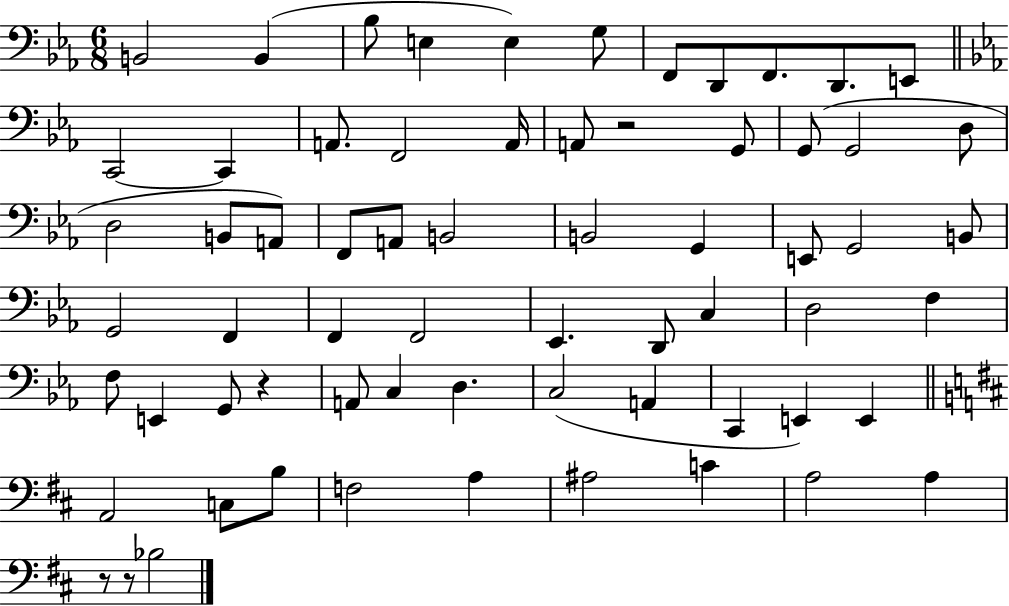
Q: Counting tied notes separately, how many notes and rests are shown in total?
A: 66